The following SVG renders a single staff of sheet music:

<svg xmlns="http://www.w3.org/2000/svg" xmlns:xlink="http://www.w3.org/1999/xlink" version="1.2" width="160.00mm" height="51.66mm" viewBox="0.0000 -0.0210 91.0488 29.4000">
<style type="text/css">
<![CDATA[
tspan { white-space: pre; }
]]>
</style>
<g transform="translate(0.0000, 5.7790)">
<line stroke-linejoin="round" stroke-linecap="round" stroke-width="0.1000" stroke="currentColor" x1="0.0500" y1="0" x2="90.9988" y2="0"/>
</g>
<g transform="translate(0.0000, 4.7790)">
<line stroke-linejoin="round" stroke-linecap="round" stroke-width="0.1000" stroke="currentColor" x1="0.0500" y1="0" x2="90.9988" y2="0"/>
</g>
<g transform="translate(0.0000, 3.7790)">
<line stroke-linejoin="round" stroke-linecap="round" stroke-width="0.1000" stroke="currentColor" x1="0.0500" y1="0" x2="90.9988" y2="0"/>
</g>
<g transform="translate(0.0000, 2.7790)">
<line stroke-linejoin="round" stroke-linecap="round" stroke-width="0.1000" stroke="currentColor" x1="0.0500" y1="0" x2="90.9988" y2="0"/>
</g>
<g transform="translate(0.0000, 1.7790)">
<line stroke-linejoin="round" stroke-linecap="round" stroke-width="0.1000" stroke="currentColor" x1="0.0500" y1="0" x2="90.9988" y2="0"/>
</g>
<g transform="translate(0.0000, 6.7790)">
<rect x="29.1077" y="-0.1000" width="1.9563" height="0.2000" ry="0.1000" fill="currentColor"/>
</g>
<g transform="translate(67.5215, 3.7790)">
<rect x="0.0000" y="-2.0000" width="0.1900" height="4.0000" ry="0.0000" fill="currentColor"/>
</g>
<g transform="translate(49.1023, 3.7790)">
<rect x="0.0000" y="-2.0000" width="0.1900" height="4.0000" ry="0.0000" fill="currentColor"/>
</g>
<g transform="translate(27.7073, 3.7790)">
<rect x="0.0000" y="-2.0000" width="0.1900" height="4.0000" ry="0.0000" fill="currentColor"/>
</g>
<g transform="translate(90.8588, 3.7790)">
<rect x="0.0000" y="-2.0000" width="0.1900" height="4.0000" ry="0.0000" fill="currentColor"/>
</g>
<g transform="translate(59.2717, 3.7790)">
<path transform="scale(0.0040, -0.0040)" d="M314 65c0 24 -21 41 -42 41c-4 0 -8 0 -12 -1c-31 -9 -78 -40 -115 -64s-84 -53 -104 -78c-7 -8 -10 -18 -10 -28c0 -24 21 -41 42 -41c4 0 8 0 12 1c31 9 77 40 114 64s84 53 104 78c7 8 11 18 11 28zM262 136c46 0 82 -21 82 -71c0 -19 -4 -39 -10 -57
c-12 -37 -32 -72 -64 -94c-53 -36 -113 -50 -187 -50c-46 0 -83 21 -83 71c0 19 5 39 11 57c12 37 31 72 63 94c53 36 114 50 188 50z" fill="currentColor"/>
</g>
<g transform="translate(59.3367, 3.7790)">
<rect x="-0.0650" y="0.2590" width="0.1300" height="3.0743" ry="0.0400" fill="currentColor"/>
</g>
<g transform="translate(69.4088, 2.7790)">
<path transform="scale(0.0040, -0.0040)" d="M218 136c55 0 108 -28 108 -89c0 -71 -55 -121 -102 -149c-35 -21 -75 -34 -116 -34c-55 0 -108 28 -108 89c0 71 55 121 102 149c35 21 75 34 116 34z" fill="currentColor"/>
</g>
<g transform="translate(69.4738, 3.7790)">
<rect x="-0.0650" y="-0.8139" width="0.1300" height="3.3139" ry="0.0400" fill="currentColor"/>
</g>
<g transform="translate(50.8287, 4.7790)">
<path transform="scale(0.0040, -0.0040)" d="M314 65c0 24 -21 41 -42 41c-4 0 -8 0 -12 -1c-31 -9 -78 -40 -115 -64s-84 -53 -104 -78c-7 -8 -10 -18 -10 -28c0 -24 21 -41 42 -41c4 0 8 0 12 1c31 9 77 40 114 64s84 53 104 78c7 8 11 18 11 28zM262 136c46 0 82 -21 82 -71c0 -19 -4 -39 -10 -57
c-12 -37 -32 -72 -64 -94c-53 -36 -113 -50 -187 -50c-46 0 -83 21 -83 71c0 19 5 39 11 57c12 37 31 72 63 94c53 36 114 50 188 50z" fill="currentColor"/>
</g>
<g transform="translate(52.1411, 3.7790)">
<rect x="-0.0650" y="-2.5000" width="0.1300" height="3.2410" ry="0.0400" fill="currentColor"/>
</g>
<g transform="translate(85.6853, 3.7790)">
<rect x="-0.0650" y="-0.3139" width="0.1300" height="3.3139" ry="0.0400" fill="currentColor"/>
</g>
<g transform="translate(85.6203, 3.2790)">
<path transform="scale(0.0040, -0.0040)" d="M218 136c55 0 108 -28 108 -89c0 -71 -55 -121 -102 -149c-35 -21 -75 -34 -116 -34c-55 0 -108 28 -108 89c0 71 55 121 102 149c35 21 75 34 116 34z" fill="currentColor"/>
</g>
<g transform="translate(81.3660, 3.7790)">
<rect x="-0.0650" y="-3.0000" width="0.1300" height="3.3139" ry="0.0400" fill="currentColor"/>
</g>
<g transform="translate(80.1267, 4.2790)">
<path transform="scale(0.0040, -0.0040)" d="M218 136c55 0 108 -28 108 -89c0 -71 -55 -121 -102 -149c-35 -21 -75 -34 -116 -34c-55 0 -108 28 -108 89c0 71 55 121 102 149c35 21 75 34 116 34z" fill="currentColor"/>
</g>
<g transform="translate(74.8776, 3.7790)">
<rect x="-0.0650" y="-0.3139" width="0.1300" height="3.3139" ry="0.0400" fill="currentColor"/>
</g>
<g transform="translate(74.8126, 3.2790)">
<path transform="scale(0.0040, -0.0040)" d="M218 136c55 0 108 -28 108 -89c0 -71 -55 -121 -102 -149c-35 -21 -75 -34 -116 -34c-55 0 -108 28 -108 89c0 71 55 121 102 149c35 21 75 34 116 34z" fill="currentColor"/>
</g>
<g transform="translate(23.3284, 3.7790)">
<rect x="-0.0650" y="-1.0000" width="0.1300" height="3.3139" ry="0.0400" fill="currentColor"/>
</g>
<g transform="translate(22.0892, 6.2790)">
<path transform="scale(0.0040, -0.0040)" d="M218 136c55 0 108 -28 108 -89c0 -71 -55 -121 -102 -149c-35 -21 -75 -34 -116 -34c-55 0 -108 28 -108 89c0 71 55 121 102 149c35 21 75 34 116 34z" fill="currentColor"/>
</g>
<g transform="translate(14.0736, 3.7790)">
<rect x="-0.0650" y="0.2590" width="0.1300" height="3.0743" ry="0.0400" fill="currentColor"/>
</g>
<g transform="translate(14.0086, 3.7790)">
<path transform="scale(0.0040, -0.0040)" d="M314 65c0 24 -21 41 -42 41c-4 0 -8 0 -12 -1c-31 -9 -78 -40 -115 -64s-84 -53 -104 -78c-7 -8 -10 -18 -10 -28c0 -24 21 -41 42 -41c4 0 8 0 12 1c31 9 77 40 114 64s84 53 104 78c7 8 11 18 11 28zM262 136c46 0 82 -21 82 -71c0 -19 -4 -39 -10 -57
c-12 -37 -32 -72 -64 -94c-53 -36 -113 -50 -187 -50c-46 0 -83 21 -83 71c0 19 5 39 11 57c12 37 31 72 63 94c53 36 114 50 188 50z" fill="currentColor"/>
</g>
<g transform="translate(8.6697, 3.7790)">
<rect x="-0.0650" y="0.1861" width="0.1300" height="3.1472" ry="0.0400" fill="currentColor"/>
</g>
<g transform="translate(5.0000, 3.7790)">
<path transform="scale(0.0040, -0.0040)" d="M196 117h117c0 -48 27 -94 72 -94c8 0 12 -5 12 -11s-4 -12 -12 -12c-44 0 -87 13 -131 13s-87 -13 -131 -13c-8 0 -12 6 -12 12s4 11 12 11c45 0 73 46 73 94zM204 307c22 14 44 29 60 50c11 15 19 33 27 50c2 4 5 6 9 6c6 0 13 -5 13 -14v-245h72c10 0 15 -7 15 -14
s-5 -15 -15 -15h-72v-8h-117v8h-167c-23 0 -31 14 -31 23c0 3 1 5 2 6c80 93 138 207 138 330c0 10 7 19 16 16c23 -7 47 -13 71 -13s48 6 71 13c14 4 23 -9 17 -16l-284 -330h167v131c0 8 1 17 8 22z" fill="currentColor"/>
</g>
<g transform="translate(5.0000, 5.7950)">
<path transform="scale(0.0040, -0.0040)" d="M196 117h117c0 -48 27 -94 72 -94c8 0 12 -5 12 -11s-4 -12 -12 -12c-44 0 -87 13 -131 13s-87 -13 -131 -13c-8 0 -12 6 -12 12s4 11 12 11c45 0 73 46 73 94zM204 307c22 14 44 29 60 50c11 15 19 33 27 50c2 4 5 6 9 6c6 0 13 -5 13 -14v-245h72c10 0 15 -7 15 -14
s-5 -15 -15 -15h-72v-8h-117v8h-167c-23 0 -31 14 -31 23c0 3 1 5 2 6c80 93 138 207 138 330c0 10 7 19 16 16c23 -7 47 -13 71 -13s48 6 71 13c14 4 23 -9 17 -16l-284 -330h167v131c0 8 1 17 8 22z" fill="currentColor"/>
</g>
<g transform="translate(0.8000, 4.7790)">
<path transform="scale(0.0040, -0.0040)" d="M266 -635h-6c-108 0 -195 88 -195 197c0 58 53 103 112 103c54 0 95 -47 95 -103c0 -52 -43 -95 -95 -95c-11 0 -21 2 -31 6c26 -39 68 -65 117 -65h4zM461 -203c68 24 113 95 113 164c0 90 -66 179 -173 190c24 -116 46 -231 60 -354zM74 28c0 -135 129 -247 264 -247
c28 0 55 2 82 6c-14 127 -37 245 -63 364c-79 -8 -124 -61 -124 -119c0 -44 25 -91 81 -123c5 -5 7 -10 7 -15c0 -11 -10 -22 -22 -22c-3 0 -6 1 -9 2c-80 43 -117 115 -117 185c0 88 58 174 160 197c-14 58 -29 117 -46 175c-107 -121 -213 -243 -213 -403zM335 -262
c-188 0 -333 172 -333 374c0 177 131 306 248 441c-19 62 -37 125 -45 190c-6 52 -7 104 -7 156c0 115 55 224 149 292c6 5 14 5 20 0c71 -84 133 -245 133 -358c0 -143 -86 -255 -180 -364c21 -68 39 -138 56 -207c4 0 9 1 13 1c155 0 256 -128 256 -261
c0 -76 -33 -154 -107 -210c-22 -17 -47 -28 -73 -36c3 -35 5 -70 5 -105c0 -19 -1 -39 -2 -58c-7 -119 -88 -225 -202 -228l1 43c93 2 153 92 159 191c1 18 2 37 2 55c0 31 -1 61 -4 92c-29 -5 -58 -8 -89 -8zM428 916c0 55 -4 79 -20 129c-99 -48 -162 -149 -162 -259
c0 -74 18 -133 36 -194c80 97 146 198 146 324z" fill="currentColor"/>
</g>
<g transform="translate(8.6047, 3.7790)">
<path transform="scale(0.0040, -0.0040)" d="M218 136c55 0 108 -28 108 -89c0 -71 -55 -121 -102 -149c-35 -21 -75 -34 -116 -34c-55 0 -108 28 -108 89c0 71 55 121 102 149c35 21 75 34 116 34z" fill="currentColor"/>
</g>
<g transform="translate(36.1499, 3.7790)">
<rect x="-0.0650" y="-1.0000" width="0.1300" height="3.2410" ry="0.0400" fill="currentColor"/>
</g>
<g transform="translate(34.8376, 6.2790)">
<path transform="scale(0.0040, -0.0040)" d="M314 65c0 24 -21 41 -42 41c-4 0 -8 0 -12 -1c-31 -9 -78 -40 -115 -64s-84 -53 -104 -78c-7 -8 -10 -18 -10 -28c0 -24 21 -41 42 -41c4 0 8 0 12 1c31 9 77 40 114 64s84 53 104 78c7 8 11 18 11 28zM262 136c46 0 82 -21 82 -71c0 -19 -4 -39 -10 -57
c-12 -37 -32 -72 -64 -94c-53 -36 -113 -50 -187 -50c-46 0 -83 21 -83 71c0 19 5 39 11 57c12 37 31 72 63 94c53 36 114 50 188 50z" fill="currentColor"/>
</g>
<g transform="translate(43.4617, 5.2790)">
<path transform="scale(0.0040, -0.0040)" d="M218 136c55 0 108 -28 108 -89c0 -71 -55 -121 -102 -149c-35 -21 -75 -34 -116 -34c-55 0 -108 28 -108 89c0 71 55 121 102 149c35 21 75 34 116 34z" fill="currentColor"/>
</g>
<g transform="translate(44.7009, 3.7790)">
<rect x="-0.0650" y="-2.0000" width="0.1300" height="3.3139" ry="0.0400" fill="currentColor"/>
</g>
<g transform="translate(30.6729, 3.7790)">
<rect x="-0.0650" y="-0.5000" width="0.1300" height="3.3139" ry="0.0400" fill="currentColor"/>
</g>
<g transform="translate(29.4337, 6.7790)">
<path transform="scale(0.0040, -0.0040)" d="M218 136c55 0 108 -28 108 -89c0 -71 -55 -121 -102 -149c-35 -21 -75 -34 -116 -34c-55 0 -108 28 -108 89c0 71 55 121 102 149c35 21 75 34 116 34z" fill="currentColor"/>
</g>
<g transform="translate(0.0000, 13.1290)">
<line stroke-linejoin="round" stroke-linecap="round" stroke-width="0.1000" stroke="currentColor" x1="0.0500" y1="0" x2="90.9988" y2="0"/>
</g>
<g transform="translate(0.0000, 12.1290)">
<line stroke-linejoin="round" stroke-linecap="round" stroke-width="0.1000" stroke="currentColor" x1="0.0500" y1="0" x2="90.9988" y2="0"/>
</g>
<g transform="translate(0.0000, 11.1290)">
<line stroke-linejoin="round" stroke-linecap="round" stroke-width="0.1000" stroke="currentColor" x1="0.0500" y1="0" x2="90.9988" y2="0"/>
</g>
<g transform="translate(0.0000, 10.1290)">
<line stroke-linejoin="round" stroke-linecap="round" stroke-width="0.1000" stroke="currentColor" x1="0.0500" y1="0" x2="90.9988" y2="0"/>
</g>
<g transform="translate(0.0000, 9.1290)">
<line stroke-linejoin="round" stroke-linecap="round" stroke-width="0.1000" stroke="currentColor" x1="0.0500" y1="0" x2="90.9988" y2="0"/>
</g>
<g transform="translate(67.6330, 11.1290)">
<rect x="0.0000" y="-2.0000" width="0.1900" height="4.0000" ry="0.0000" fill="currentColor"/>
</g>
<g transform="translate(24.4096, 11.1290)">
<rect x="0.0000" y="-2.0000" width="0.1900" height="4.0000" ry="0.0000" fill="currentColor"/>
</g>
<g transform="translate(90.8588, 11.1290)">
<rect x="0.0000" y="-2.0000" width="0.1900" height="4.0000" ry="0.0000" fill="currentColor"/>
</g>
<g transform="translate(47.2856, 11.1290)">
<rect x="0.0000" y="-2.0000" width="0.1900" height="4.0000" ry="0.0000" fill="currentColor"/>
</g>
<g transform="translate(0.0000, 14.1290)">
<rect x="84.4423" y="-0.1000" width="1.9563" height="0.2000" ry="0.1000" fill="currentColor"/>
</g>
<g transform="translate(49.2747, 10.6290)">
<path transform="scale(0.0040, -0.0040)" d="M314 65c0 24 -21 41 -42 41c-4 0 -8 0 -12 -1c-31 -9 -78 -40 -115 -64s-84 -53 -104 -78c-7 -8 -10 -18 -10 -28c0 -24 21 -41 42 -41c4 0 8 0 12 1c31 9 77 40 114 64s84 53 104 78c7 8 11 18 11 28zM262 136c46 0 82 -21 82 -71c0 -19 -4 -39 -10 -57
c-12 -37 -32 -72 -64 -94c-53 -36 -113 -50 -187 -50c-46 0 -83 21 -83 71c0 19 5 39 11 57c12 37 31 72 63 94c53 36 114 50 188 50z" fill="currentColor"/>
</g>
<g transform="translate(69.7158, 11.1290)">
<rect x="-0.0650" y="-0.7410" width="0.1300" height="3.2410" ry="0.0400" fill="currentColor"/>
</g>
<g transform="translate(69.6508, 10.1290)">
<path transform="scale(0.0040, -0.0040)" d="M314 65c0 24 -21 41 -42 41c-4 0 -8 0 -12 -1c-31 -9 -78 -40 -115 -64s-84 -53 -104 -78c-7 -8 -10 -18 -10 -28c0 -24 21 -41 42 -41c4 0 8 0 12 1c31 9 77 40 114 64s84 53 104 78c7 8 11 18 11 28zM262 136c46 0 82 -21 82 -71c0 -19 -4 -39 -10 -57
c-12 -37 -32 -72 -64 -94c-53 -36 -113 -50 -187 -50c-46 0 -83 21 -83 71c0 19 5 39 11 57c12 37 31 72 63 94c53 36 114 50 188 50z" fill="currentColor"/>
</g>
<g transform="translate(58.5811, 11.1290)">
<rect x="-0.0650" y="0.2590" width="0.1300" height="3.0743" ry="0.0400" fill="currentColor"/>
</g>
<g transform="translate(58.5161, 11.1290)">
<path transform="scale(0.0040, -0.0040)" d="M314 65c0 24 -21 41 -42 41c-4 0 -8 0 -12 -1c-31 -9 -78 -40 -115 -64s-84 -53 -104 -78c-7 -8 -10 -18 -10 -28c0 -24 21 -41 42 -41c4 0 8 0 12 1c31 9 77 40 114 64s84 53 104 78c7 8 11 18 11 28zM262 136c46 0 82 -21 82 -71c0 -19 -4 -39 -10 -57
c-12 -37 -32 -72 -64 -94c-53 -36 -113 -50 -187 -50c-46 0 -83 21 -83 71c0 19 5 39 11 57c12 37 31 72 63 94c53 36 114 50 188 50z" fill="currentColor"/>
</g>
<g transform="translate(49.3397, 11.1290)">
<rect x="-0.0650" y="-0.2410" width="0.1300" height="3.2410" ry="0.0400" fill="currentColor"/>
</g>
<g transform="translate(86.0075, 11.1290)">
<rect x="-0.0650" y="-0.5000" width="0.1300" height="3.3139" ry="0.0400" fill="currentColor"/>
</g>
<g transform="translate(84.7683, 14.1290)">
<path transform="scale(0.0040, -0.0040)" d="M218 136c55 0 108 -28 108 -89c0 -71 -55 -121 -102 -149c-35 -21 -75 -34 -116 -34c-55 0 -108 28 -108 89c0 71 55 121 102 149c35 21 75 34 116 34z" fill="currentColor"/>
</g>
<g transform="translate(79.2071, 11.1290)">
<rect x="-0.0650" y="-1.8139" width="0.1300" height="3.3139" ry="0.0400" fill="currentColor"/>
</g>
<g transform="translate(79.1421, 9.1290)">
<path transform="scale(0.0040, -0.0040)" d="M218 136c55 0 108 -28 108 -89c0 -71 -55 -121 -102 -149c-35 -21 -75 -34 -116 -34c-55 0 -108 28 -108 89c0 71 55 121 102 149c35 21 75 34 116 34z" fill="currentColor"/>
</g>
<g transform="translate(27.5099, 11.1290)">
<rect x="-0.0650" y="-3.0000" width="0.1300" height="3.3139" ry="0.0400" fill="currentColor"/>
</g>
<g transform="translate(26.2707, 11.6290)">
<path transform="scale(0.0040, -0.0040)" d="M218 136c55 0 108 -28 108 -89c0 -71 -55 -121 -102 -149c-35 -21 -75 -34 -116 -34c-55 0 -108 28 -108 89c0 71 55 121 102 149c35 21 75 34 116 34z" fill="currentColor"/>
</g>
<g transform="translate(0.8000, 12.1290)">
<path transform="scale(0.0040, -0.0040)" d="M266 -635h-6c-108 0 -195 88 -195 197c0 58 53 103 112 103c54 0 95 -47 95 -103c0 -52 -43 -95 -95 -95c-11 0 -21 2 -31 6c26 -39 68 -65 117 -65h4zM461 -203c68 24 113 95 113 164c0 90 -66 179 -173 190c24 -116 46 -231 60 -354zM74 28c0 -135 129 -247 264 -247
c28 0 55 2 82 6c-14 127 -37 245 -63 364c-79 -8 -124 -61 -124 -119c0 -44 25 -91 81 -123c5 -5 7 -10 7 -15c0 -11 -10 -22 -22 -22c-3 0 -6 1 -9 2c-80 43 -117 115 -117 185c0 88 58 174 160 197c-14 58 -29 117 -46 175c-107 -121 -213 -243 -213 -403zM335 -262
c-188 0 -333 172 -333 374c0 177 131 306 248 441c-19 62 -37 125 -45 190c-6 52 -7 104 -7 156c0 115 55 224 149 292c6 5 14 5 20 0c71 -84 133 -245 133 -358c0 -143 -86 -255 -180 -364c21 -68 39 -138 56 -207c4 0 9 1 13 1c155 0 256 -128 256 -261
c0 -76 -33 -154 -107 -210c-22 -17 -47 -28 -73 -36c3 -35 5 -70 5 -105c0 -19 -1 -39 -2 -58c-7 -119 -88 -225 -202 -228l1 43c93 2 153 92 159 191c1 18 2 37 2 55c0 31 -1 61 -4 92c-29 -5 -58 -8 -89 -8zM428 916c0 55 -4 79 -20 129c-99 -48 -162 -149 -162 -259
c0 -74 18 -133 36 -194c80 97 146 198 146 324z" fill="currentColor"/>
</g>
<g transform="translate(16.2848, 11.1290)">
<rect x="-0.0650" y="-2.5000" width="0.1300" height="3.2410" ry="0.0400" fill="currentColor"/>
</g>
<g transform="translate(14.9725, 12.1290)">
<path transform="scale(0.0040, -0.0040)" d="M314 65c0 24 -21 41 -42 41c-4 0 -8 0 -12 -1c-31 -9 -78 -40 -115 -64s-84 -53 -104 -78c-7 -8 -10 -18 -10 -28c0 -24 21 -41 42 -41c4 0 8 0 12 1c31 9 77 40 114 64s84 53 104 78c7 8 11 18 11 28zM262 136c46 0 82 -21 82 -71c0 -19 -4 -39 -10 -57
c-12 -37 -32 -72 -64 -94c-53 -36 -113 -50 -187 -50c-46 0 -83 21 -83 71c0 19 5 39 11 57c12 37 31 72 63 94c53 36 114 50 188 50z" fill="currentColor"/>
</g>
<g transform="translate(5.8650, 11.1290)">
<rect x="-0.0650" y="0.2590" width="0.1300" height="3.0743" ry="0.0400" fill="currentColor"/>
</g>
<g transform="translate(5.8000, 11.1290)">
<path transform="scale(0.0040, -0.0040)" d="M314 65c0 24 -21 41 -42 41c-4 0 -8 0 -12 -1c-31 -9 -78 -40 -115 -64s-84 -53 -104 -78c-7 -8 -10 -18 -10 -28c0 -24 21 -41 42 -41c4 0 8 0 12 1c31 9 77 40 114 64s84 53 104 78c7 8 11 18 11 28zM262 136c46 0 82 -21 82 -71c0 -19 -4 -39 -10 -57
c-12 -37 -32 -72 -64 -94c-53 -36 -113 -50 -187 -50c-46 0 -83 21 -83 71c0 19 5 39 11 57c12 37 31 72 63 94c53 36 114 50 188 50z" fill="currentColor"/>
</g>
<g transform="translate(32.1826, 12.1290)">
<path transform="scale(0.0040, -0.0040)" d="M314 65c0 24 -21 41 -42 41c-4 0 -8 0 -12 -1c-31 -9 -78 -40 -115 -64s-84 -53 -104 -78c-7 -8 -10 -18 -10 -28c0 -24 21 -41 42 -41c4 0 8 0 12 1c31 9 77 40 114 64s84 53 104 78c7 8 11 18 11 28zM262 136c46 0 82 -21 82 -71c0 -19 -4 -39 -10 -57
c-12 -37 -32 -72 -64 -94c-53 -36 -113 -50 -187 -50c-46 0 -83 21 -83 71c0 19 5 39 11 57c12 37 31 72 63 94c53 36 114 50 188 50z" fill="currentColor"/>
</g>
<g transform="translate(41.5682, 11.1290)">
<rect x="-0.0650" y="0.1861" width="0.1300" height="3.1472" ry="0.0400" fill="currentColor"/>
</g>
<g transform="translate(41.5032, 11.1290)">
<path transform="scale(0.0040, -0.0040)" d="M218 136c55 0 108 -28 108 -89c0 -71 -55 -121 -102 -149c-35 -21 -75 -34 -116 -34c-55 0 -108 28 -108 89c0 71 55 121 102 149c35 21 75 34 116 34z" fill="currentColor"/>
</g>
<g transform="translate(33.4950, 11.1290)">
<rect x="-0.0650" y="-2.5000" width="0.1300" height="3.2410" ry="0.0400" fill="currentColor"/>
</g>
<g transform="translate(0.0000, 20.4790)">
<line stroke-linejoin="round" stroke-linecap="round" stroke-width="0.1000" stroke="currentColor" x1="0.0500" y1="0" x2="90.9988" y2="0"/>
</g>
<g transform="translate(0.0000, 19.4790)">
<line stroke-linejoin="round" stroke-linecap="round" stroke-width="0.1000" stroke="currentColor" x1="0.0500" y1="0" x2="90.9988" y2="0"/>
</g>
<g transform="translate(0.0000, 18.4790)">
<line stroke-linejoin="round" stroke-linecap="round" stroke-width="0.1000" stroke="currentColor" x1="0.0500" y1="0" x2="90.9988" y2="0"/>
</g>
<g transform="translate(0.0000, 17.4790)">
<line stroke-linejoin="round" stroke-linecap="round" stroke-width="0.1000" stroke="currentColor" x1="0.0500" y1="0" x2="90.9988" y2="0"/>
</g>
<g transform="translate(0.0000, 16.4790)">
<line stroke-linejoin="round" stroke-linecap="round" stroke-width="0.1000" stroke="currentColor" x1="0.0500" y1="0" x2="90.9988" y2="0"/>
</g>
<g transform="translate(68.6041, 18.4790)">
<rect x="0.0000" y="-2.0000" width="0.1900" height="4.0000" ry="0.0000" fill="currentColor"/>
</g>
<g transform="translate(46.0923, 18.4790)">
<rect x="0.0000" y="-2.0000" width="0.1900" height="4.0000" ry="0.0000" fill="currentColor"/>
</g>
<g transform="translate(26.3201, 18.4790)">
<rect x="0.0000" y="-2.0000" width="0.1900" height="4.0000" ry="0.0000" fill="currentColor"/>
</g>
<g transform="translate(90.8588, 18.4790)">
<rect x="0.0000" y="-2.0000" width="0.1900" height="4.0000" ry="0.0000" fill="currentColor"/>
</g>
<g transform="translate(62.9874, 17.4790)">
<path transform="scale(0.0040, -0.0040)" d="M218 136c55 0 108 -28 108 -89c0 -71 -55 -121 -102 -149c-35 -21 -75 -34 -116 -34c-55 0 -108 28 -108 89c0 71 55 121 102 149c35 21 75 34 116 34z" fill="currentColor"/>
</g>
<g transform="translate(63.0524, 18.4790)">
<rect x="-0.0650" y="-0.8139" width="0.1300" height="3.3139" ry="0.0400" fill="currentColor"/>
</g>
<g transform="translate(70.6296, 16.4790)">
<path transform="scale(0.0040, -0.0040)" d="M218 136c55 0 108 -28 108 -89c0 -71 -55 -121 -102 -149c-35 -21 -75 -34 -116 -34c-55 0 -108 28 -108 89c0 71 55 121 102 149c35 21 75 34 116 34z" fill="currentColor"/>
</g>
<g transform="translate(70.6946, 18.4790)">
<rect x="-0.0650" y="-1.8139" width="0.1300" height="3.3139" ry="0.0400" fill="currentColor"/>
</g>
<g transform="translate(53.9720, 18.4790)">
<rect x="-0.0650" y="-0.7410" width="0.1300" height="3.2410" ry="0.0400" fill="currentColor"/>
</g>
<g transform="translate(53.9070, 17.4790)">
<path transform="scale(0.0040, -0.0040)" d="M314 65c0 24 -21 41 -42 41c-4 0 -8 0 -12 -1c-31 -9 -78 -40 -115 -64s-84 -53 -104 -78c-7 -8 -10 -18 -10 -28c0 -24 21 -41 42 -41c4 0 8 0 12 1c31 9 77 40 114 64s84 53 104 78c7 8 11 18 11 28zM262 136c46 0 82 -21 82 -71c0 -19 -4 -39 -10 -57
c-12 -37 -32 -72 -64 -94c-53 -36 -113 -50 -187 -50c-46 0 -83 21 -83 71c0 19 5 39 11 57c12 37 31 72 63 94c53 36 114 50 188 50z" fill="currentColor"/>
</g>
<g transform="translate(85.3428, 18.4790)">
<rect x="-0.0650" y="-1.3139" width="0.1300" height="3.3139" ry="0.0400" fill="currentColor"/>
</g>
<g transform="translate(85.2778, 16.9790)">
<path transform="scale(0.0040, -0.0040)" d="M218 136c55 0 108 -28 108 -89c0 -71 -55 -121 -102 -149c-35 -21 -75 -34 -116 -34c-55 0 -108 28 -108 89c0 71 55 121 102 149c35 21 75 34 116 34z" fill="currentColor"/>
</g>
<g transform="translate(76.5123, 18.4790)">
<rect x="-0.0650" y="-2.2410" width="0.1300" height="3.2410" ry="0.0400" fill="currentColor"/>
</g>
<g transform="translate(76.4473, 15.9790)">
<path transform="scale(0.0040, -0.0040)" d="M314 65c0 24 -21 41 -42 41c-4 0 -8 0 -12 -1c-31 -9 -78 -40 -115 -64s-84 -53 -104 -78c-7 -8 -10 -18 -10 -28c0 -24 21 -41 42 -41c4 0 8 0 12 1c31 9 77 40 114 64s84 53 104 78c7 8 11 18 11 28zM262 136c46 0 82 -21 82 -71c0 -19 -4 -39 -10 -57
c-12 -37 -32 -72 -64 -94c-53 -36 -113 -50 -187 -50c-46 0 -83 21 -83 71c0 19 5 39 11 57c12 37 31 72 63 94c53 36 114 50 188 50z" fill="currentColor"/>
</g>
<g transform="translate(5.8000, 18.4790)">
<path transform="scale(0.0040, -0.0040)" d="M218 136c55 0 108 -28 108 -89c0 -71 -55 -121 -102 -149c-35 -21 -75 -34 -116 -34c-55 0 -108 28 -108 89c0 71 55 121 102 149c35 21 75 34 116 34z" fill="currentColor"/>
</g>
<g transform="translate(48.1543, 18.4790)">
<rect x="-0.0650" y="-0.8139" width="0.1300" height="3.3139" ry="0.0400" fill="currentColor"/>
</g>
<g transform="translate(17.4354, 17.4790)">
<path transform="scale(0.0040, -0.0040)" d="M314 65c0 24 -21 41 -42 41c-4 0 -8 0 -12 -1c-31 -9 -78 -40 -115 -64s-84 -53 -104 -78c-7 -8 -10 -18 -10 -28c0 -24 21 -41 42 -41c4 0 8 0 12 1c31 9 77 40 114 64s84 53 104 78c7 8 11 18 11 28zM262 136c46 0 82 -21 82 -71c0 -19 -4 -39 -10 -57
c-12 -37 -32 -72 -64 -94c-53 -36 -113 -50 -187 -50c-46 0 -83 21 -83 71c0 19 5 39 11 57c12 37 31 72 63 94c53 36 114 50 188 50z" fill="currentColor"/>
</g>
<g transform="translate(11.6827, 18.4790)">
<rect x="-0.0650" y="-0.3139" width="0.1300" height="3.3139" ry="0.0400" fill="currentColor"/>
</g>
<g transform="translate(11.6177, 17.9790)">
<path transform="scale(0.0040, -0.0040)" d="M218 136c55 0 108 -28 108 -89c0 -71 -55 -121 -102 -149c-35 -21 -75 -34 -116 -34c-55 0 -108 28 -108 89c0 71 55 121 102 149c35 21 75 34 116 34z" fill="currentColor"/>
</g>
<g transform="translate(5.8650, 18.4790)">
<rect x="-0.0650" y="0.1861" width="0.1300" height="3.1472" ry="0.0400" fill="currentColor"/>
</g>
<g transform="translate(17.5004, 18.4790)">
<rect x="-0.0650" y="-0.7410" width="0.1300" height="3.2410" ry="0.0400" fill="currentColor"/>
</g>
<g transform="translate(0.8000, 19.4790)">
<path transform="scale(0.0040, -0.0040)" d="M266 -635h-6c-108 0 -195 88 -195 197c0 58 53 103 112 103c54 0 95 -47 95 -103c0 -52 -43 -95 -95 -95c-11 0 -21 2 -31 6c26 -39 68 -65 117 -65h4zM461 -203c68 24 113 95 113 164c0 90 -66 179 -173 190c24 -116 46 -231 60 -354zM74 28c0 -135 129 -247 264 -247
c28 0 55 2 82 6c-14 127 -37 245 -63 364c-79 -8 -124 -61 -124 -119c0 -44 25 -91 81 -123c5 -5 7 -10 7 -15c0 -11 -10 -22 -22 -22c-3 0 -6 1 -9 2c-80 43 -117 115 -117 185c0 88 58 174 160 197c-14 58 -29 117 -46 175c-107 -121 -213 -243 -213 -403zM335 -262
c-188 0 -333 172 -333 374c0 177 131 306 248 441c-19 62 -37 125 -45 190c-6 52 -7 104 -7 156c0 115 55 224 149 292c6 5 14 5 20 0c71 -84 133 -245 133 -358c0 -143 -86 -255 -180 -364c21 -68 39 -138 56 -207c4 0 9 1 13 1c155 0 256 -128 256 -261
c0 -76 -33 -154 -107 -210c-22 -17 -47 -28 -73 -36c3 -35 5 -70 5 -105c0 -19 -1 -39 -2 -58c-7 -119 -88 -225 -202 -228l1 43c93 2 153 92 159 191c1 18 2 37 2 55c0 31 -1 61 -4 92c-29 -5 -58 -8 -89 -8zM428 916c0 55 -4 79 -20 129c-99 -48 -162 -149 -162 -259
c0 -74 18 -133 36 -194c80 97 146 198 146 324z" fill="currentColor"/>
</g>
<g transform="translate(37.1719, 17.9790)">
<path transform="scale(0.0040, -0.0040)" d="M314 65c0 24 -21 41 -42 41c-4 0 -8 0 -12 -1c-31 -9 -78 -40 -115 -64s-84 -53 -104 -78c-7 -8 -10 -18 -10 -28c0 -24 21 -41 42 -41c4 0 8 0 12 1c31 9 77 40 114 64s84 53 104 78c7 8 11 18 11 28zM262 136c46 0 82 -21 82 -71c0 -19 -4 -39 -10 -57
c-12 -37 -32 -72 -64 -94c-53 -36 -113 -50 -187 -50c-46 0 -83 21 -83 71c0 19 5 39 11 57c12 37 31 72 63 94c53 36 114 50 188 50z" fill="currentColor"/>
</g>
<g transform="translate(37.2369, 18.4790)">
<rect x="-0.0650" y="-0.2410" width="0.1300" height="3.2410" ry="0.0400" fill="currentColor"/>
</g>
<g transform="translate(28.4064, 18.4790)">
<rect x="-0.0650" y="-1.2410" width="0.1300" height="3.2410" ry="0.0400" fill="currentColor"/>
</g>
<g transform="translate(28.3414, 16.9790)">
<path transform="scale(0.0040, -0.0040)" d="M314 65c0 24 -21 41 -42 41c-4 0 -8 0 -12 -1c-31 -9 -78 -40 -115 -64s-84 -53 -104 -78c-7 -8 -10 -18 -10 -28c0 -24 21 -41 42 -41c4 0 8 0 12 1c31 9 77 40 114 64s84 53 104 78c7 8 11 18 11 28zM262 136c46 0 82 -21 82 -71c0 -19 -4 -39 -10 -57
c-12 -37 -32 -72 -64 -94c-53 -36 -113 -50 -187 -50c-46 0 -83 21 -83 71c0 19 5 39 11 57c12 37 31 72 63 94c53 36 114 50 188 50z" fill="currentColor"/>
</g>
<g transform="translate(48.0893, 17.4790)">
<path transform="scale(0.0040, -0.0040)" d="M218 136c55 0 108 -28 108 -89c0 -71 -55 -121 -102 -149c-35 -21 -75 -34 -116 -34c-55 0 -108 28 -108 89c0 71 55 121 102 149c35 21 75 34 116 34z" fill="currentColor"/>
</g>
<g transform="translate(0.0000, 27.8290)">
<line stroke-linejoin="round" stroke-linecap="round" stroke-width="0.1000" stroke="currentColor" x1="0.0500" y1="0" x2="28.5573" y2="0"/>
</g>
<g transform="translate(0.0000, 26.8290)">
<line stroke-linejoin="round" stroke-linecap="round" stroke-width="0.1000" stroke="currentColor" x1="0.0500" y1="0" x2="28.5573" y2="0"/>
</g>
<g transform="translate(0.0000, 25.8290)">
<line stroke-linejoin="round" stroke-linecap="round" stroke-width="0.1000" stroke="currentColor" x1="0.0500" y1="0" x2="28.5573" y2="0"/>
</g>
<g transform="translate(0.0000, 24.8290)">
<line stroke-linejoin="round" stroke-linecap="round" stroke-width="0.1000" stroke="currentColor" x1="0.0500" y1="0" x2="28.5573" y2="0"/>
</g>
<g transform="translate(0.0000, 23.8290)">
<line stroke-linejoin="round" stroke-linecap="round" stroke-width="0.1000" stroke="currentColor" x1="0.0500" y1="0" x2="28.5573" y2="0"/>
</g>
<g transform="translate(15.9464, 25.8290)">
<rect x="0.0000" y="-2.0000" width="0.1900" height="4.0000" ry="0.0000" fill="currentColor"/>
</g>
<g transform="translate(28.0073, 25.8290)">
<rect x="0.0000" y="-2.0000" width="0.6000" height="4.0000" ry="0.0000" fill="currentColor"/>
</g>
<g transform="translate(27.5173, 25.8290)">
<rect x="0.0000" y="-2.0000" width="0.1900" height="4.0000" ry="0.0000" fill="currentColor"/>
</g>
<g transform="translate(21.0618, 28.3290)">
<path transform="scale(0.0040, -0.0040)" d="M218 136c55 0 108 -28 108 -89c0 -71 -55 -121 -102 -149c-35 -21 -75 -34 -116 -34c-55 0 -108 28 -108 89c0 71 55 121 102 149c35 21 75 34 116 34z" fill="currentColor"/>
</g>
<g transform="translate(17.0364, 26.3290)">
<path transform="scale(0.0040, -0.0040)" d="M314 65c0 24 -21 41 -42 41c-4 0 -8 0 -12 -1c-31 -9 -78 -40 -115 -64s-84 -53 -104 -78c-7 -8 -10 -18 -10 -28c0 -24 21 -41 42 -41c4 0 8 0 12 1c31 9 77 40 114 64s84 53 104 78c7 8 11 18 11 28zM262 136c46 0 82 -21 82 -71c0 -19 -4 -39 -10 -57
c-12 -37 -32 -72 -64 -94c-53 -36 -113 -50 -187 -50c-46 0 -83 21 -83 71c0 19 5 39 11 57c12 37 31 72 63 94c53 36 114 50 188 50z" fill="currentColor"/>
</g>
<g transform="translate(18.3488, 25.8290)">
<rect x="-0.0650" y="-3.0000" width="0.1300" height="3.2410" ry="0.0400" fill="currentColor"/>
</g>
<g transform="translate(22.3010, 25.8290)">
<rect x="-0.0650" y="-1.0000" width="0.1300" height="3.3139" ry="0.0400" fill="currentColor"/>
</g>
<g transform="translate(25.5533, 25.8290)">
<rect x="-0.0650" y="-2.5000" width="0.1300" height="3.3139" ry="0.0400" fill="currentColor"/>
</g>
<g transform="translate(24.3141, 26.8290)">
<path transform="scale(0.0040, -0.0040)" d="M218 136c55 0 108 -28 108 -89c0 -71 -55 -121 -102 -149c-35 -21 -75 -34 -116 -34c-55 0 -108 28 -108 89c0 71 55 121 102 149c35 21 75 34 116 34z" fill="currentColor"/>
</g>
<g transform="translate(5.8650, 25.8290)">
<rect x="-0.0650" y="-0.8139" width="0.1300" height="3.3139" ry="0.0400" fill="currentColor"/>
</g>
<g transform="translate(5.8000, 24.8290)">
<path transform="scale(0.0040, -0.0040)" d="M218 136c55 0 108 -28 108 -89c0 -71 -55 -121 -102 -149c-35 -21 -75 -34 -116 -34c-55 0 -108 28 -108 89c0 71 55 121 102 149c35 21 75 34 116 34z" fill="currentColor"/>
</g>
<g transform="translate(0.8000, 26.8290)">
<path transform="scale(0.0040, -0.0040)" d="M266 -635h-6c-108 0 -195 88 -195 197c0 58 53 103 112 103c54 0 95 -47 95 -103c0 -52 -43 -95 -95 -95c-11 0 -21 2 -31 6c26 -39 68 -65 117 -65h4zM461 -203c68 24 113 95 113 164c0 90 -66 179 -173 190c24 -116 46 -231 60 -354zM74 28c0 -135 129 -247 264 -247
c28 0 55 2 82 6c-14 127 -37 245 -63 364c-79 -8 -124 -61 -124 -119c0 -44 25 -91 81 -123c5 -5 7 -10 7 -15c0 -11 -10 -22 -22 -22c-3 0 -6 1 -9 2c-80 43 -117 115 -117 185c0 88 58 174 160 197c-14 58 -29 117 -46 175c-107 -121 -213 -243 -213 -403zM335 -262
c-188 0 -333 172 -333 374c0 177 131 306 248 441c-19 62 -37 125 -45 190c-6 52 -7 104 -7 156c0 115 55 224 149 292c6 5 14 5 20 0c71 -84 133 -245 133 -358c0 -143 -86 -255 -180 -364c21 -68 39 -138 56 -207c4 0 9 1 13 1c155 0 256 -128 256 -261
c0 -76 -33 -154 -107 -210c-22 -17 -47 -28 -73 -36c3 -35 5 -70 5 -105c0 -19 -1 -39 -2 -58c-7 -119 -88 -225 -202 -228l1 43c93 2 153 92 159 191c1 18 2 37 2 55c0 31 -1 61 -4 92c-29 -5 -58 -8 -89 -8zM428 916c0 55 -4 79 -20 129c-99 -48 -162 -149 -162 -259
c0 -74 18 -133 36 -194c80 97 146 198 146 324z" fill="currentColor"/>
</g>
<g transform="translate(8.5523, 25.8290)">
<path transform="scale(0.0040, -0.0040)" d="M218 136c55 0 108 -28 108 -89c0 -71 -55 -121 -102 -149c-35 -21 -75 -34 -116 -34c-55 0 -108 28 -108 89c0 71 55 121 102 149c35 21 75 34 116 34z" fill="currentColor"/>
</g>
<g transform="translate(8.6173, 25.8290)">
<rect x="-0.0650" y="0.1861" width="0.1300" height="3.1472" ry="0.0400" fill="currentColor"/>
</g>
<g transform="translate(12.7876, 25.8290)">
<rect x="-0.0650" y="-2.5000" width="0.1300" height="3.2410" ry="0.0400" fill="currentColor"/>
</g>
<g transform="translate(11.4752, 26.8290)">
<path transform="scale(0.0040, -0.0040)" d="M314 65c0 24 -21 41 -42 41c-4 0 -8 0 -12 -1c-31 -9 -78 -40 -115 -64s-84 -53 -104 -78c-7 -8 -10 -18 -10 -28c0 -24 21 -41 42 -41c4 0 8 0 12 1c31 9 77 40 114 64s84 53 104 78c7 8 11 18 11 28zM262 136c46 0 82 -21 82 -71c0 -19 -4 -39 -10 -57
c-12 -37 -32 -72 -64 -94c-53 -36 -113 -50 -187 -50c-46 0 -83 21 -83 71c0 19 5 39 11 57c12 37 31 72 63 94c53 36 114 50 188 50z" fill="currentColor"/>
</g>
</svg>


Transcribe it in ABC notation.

X:1
T:
M:4/4
L:1/8
K:C
B2 B4 D2 | C2 D4 F2 | G4 B4 | d2 c2 A2 c2 |
B4 G4 | A2 G4 B2 | c4 B4 | d4 f2 C2 |
B2 c2 d4 | e4 c4 | d2 d4 d2 | f2 g4 e2 |
d2 B2 G4 | A4 D2 G2 |]